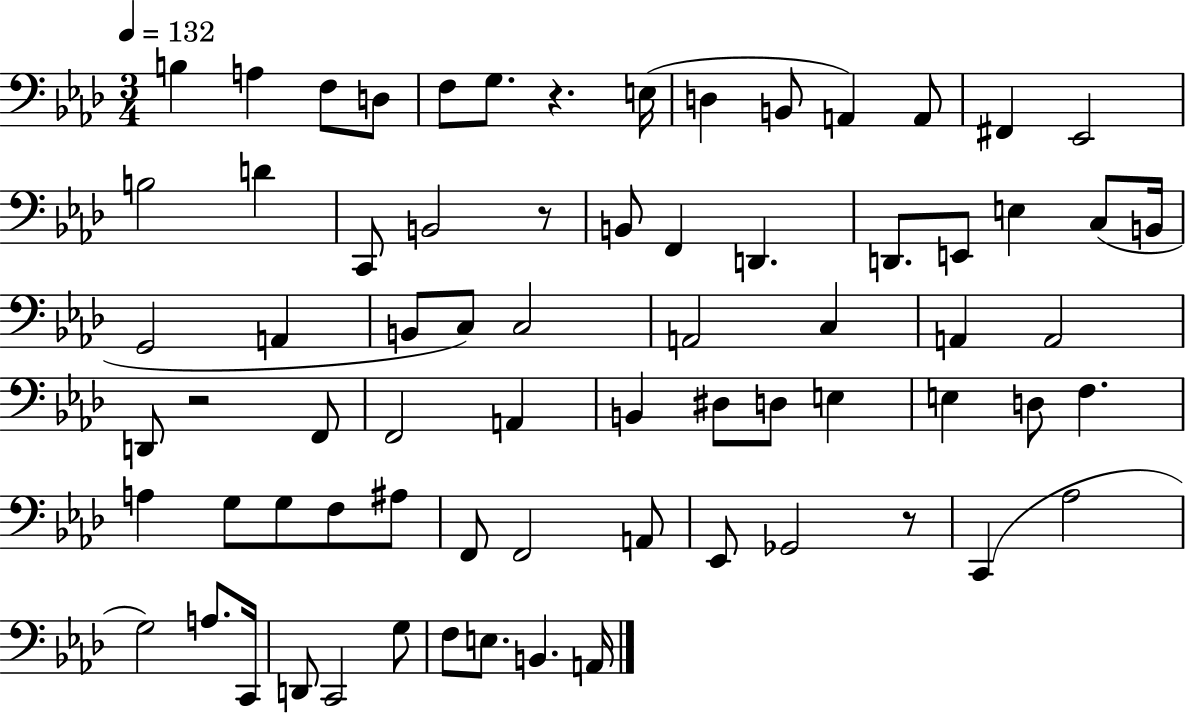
{
  \clef bass
  \numericTimeSignature
  \time 3/4
  \key aes \major
  \tempo 4 = 132
  b4 a4 f8 d8 | f8 g8. r4. e16( | d4 b,8 a,4) a,8 | fis,4 ees,2 | \break b2 d'4 | c,8 b,2 r8 | b,8 f,4 d,4. | d,8. e,8 e4 c8( b,16 | \break g,2 a,4 | b,8 c8) c2 | a,2 c4 | a,4 a,2 | \break d,8 r2 f,8 | f,2 a,4 | b,4 dis8 d8 e4 | e4 d8 f4. | \break a4 g8 g8 f8 ais8 | f,8 f,2 a,8 | ees,8 ges,2 r8 | c,4( aes2 | \break g2) a8. c,16 | d,8 c,2 g8 | f8 e8. b,4. a,16 | \bar "|."
}